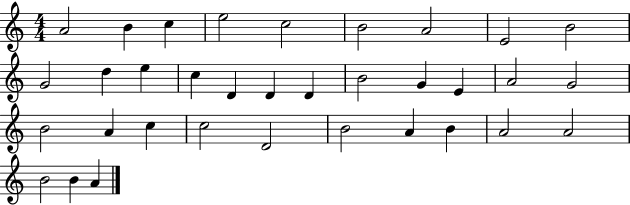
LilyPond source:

{
  \clef treble
  \numericTimeSignature
  \time 4/4
  \key c \major
  a'2 b'4 c''4 | e''2 c''2 | b'2 a'2 | e'2 b'2 | \break g'2 d''4 e''4 | c''4 d'4 d'4 d'4 | b'2 g'4 e'4 | a'2 g'2 | \break b'2 a'4 c''4 | c''2 d'2 | b'2 a'4 b'4 | a'2 a'2 | \break b'2 b'4 a'4 | \bar "|."
}